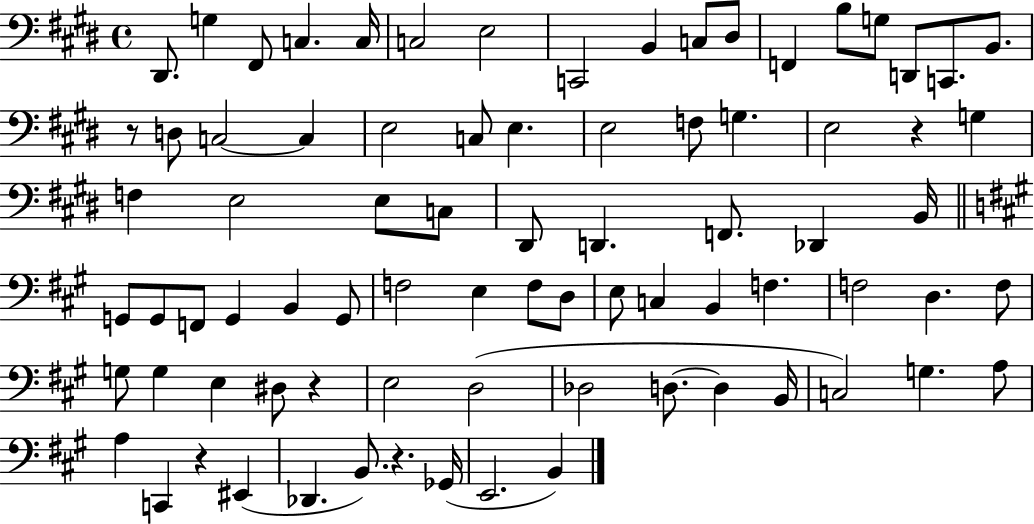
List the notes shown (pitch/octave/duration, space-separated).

D#2/e. G3/q F#2/e C3/q. C3/s C3/h E3/h C2/h B2/q C3/e D#3/e F2/q B3/e G3/e D2/e C2/e. B2/e. R/e D3/e C3/h C3/q E3/h C3/e E3/q. E3/h F3/e G3/q. E3/h R/q G3/q F3/q E3/h E3/e C3/e D#2/e D2/q. F2/e. Db2/q B2/s G2/e G2/e F2/e G2/q B2/q G2/e F3/h E3/q F3/e D3/e E3/e C3/q B2/q F3/q. F3/h D3/q. F3/e G3/e G3/q E3/q D#3/e R/q E3/h D3/h Db3/h D3/e. D3/q B2/s C3/h G3/q. A3/e A3/q C2/q R/q E#2/q Db2/q. B2/e. R/q. Gb2/s E2/h. B2/q